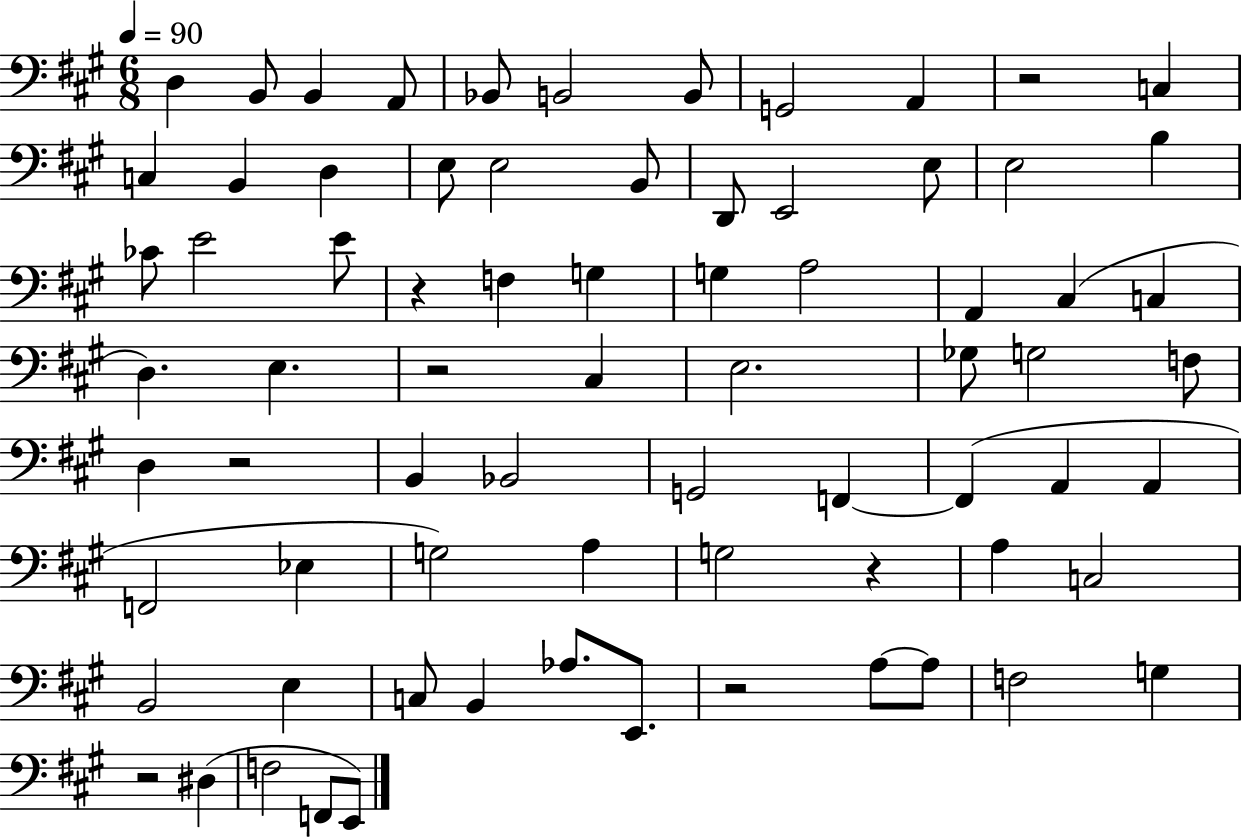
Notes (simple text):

D3/q B2/e B2/q A2/e Bb2/e B2/h B2/e G2/h A2/q R/h C3/q C3/q B2/q D3/q E3/e E3/h B2/e D2/e E2/h E3/e E3/h B3/q Cb4/e E4/h E4/e R/q F3/q G3/q G3/q A3/h A2/q C#3/q C3/q D3/q. E3/q. R/h C#3/q E3/h. Gb3/e G3/h F3/e D3/q R/h B2/q Bb2/h G2/h F2/q F2/q A2/q A2/q F2/h Eb3/q G3/h A3/q G3/h R/q A3/q C3/h B2/h E3/q C3/e B2/q Ab3/e. E2/e. R/h A3/e A3/e F3/h G3/q R/h D#3/q F3/h F2/e E2/e